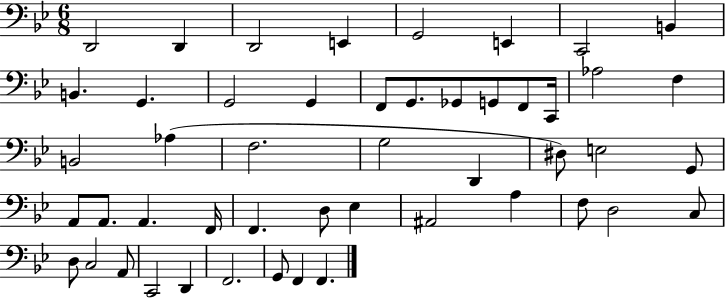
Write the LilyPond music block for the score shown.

{
  \clef bass
  \numericTimeSignature
  \time 6/8
  \key bes \major
  d,2 d,4 | d,2 e,4 | g,2 e,4 | c,2 b,4 | \break b,4. g,4. | g,2 g,4 | f,8 g,8. ges,8 g,8 f,8 c,16 | aes2 f4 | \break b,2 aes4( | f2. | g2 d,4 | dis8) e2 g,8 | \break a,8 a,8. a,4. f,16 | f,4. d8 ees4 | ais,2 a4 | f8 d2 c8 | \break d8 c2 a,8 | c,2 d,4 | f,2. | g,8 f,4 f,4. | \break \bar "|."
}